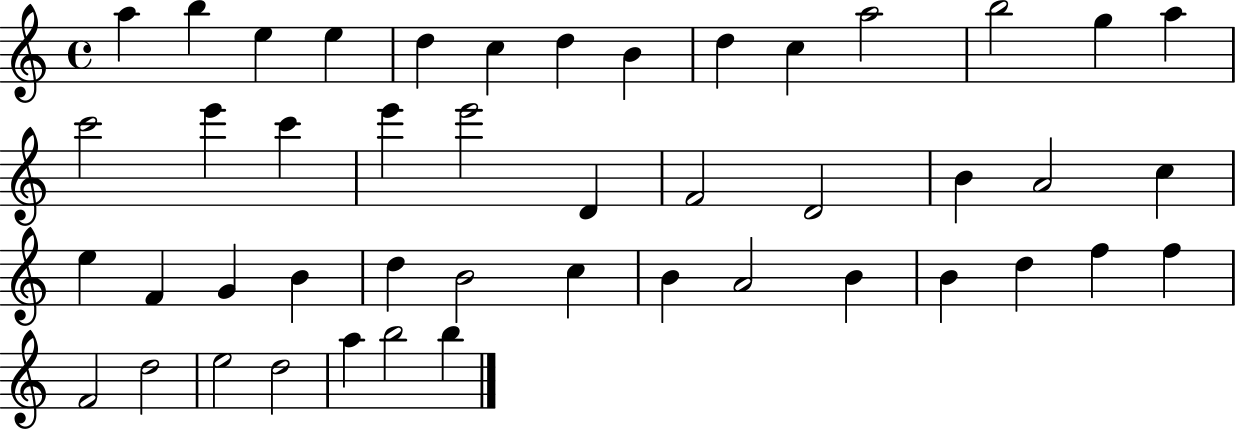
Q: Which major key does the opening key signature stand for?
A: C major